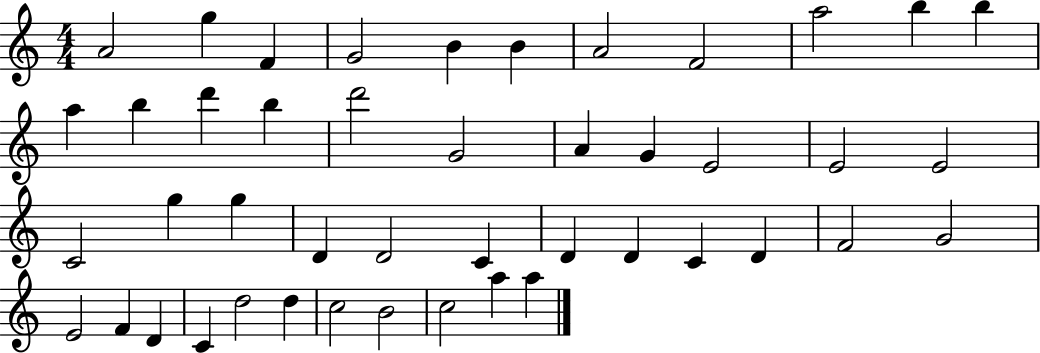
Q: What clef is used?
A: treble